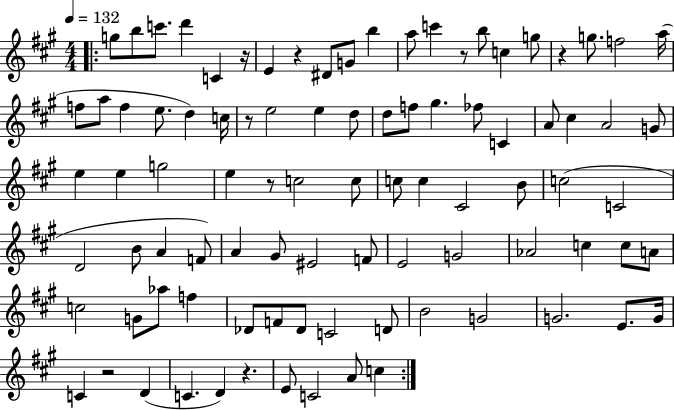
G5/e B5/e C6/e. D6/q C4/q R/s E4/q R/q D#4/e G4/e B5/q A5/e C6/q R/e B5/e C5/q G5/e R/q G5/e. F5/h A5/s F5/e A5/e F5/q E5/e. D5/q C5/s R/e E5/h E5/q D5/e D5/e F5/e G#5/q. Fb5/e C4/q A4/e C#5/q A4/h G4/e E5/q E5/q G5/h E5/q R/e C5/h C5/e C5/e C5/q C#4/h B4/e C5/h C4/h D4/h B4/e A4/q F4/e A4/q G#4/e E#4/h F4/e E4/h G4/h Ab4/h C5/q C5/e A4/e C5/h G4/e Ab5/e F5/q Db4/e F4/e Db4/e C4/h D4/e B4/h G4/h G4/h. E4/e. G4/s C4/q R/h D4/q C4/q. D4/q R/q. E4/e C4/h A4/e C5/q